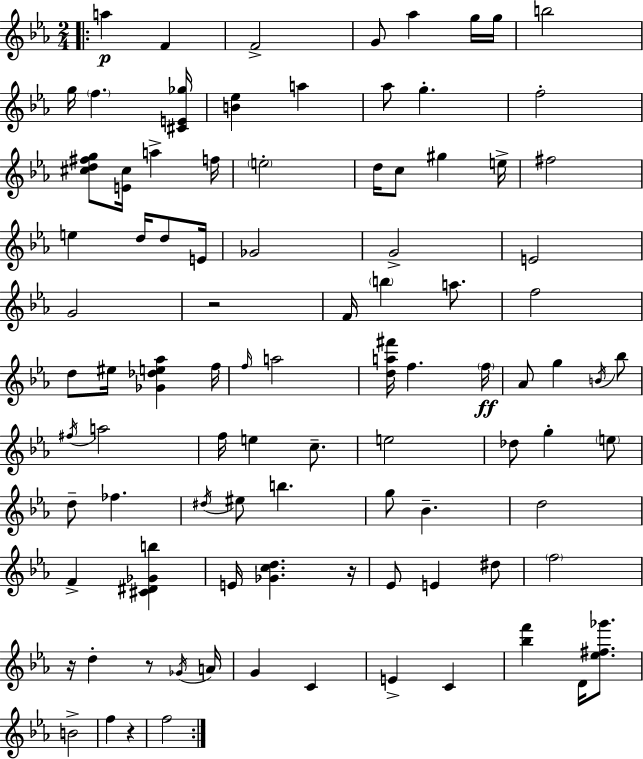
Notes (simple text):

A5/q F4/q F4/h G4/e Ab5/q G5/s G5/s B5/h G5/s F5/q. [C#4,E4,Gb5]/s [B4,Eb5]/q A5/q Ab5/e G5/q. F5/h [C#5,D5,F#5,G5]/e [E4,C#5]/s A5/q F5/s E5/h D5/s C5/e G#5/q E5/s F#5/h E5/q D5/s D5/e E4/s Gb4/h G4/h E4/h G4/h R/h F4/s B5/q A5/e. F5/h D5/e E#5/s [Gb4,Db5,E5,Ab5]/q F5/s {F5/s} A5/h [D5,A5,F#6]/s F5/q. F5/s Ab4/e G5/q {B4/s} Bb5/e {F#5/s} A5/h F5/s E5/q C5/e. E5/h Db5/e G5/q E5/e D5/e Fb5/q. {D#5/s} E#5/e B5/q. G5/e Bb4/q. D5/h F4/q [C#4,D#4,Gb4,B5]/q E4/s [Gb4,C5,D5]/q. R/s Eb4/e E4/q D#5/e F5/h R/s D5/q R/e {Gb4/s} A4/s G4/q C4/q E4/q C4/q [Bb5,F6]/q D4/s [Eb5,F#5,Gb6]/e. B4/h F5/q R/q F5/h